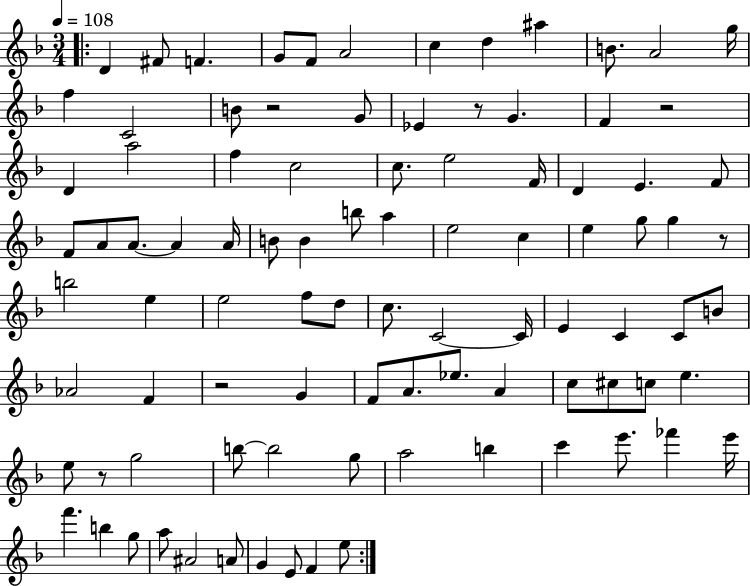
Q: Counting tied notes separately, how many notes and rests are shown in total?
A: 93